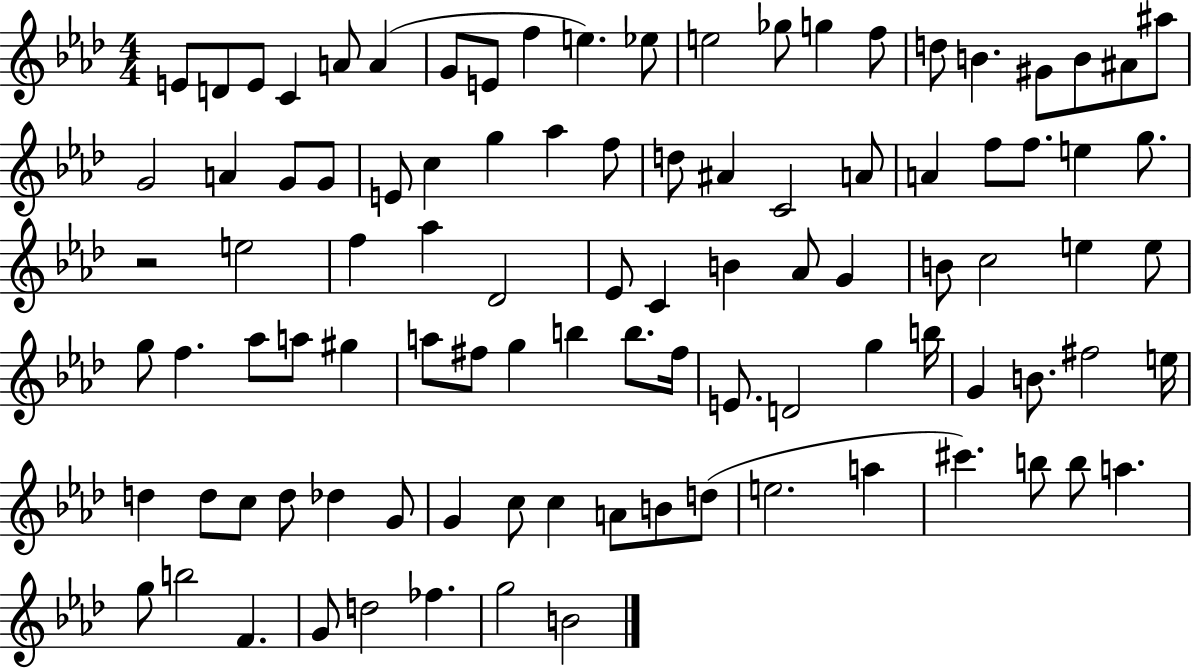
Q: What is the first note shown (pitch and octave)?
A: E4